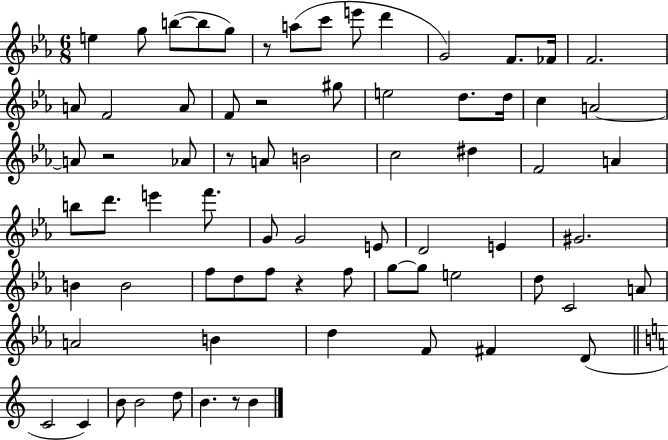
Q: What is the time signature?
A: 6/8